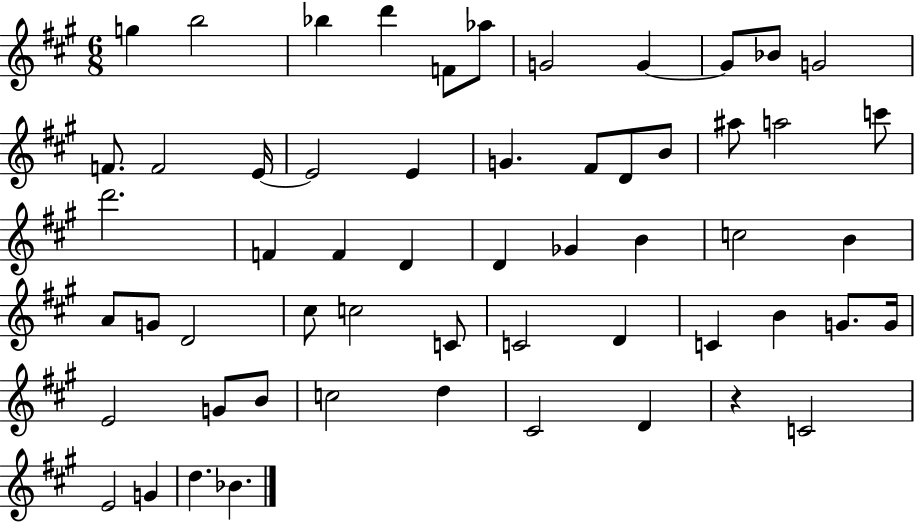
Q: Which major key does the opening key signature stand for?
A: A major